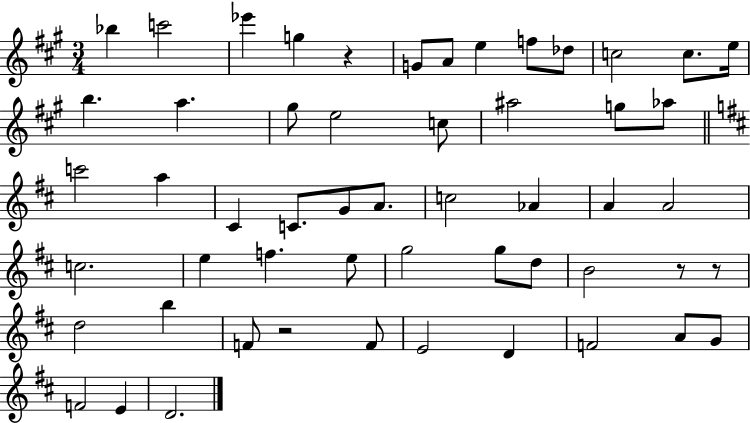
Bb5/q C6/h Eb6/q G5/q R/q G4/e A4/e E5/q F5/e Db5/e C5/h C5/e. E5/s B5/q. A5/q. G#5/e E5/h C5/e A#5/h G5/e Ab5/e C6/h A5/q C#4/q C4/e. G4/e A4/e. C5/h Ab4/q A4/q A4/h C5/h. E5/q F5/q. E5/e G5/h G5/e D5/e B4/h R/e R/e D5/h B5/q F4/e R/h F4/e E4/h D4/q F4/h A4/e G4/e F4/h E4/q D4/h.